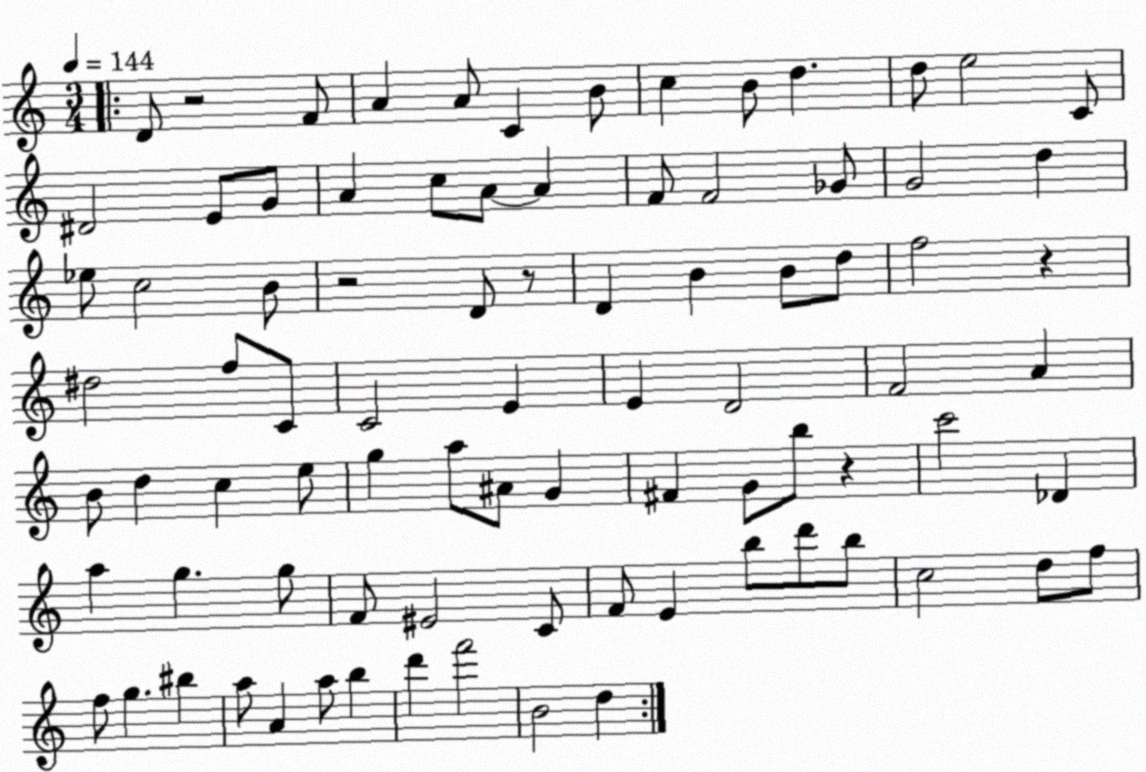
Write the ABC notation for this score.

X:1
T:
M:3/4
L:1/8
Q:1/4=144
K:C
|: D z4 F | A2 A C2 B | c2 B d3 | d e4 C |
^D4 E G | A2 c A- A2 | F F4 _G | G4 d2 |
_e c4 B | z4 D z | D2 B2 B d | f4 z2 |
^d4 f C | C4 E2 | E2 D4 | F4 A2 |
B d2 c2 e | g2 a ^A G2 | ^F2 G b z2 | c'4 _D2 |
a2 g3 g | F ^E4 C | F E2 b d' b | c4 d f |
f g3 ^b2 | a A2 a b2 | d'2 f'4 | B4 d2 :|